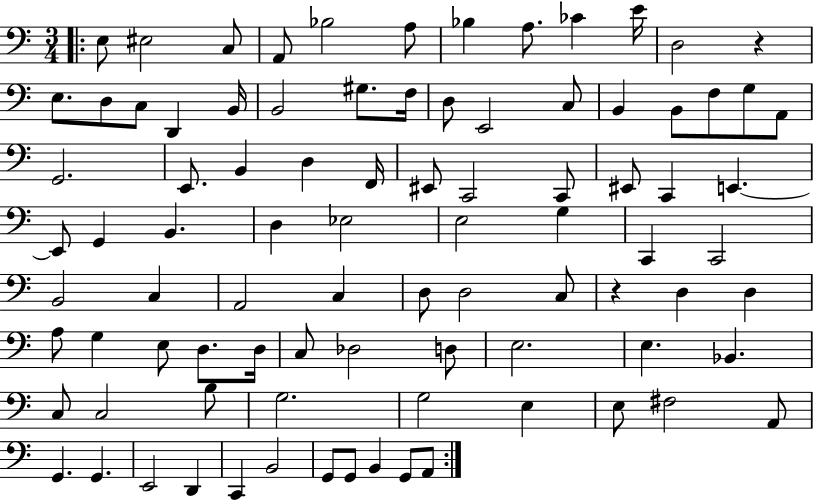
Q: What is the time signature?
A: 3/4